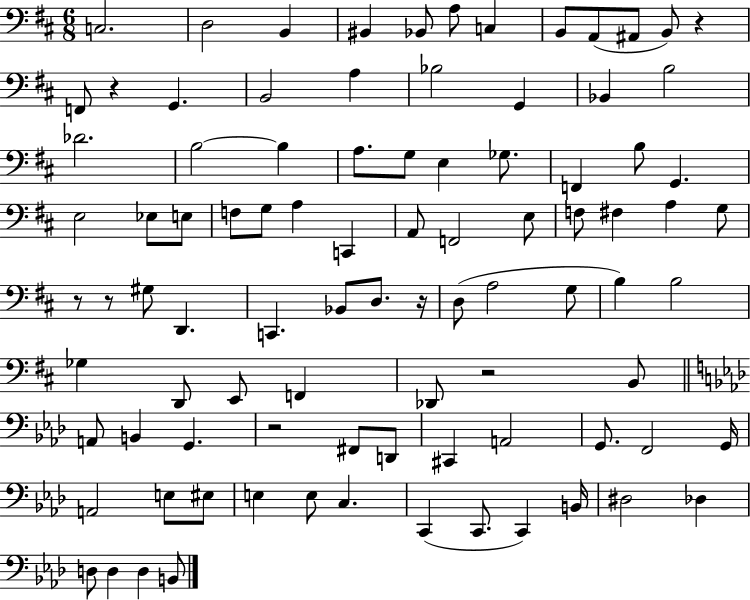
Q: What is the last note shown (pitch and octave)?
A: B2